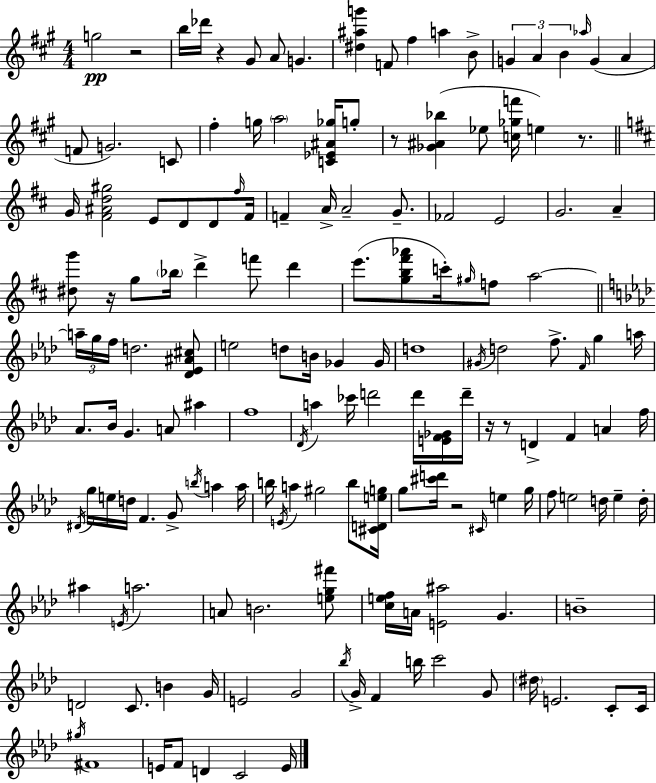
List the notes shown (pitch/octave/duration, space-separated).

G5/h R/h B5/s Db6/s R/q G#4/e A4/e G4/q. [D#5,A#5,G6]/q F4/e F#5/q A5/q B4/e 3(G4/q A4/q B4/q) {Ab5/s} G4/q A4/q F4/e G4/h. C4/e F#5/q G5/s A5/h [C4,Eb4,A#4,Gb5]/s G5/e R/e [Gb4,A#4,Bb5]/q Eb5/e [C5,Gb5,F6]/s E5/q R/e. G4/s [F#4,A#4,D5,G#5]/h E4/e D4/e D4/e {F#5/s} F#4/s F4/q A4/s A4/h G4/e. Fb4/h E4/h G4/h. A4/q [D#5,G6]/e R/s G5/e Bb5/s D6/q F6/e D6/q E6/e. [G5,B5,F#6,Ab6]/e C6/s {G#5/s} F5/e A5/h 3(A5/s G5/s F5/s) D5/h. [Db4,Eb4,A#4,C#5]/e E5/h D5/e B4/s Gb4/q Gb4/s D5/w {G#4/s} D5/h F5/e. {F4/s} G5/q A5/s Ab4/e. Bb4/s G4/q. A4/e A#5/q F5/w {Db4/s} A5/q Cb6/s D6/h D6/s [E4,F4,Gb4]/s D6/s R/s R/e D4/q F4/q A4/q F5/s {D#4/s} G5/s E5/s D5/s F4/q. G4/e {B5/s} A5/q A5/s B5/s {E4/s} A5/q G#5/h B5/e [C#4,D4,E5,G5]/s G5/e [C#6,D6]/s R/h {C#4/s} E5/q G5/s F5/e E5/h D5/s E5/q D5/s A#5/q {E4/s} A5/h. A4/e B4/h. [E5,G5,F#6]/e [C5,E5,F5]/s A4/s [E4,A#5]/h G4/q. B4/w D4/h C4/e. B4/q G4/s E4/h G4/h {Bb5/s} G4/s F4/q B5/s C6/h G4/e D#5/s E4/h. C4/e C4/s {G#5/s} F#4/w E4/s F4/e D4/q C4/h E4/s